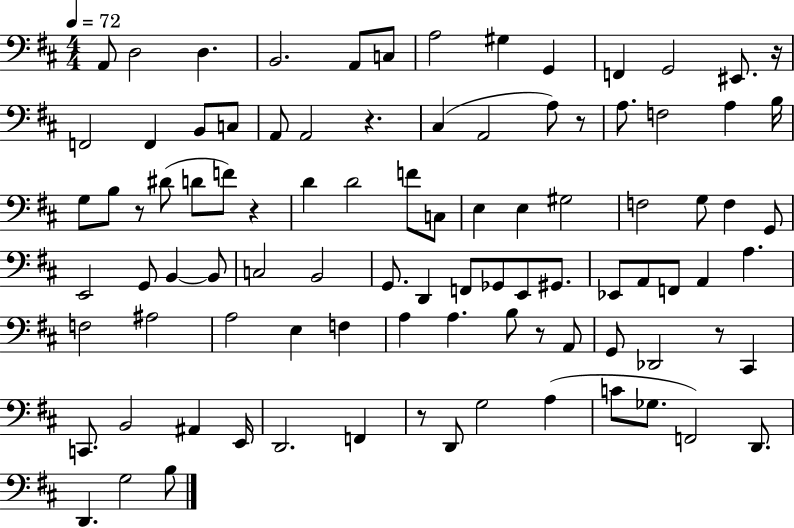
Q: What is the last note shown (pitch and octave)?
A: B3